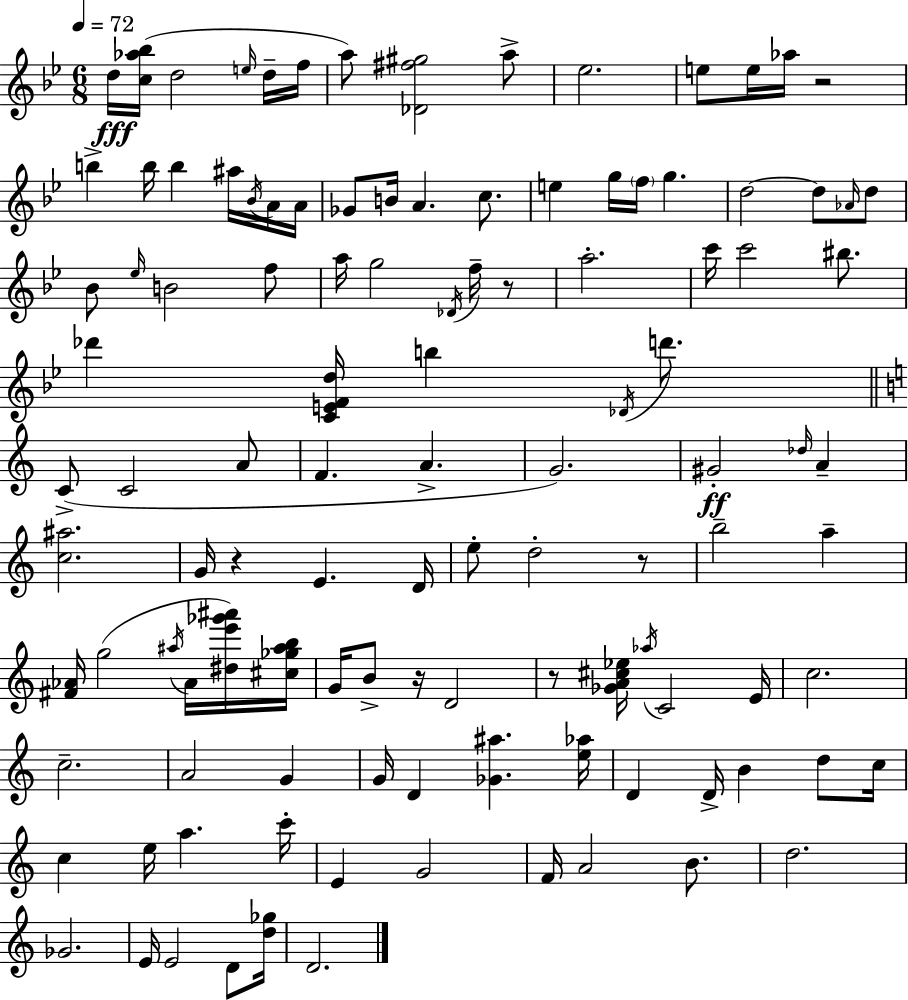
{
  \clef treble
  \numericTimeSignature
  \time 6/8
  \key g \minor
  \tempo 4 = 72
  d''16\fff <c'' aes'' bes''>16( d''2 \grace { e''16 } d''16-- f''16 | a''8) <des' fis'' gis''>2 a''8-> | ees''2. | e''8 e''16 aes''16 r2 | \break b''4-> b''16 b''4 ais''16 \acciaccatura { bes'16 } a'16 a'16 | ges'8 b'16 a'4. c''8. | e''4 g''16 \parenthesize f''16 g''4. | d''2~ d''8 \grace { aes'16 } d''8 | \break bes'8 \grace { ees''16 } b'2 f''8 | a''16 g''2 \acciaccatura { des'16 } f''16-- r8 | a''2.-. | c'''16 c'''2 bis''8. | \break des'''4 <c' e' f' d''>16 b''4 \acciaccatura { des'16 } d'''8. | \bar "||" \break \key c \major c'8->( c'2 a'8 | f'4. a'4.-> | g'2.) | gis'2-.\ff \grace { des''16 } a'4-- | \break <c'' ais''>2. | g'16 r4 e'4. d'16 | e''8-. d''2-. r8 | b''2-- a''4-- | \break <fis' aes'>16 g''2( \acciaccatura { ais''16 } aes'16 <dis'' e''' ges''' ais'''>16) <cis'' ges'' ais'' b''>16 | g'16 b'8-> r16 d'2 | r8 <ges' a' cis'' ees''>16 \acciaccatura { aes''16 } c'2 e'16 | c''2. | \break c''2.-- | a'2 g'4 | g'16 d'4 <ges' ais''>4. <e'' aes''>16 | d'4 d'16-> b'4 d''8 c''16 | \break c''4 e''16 a''4. c'''16-. | e'4 g'2 | f'16 a'2 b'8. | d''2. | \break ges'2. | e'16 e'2 d'8 <d'' ges''>16 | d'2. | \bar "|."
}